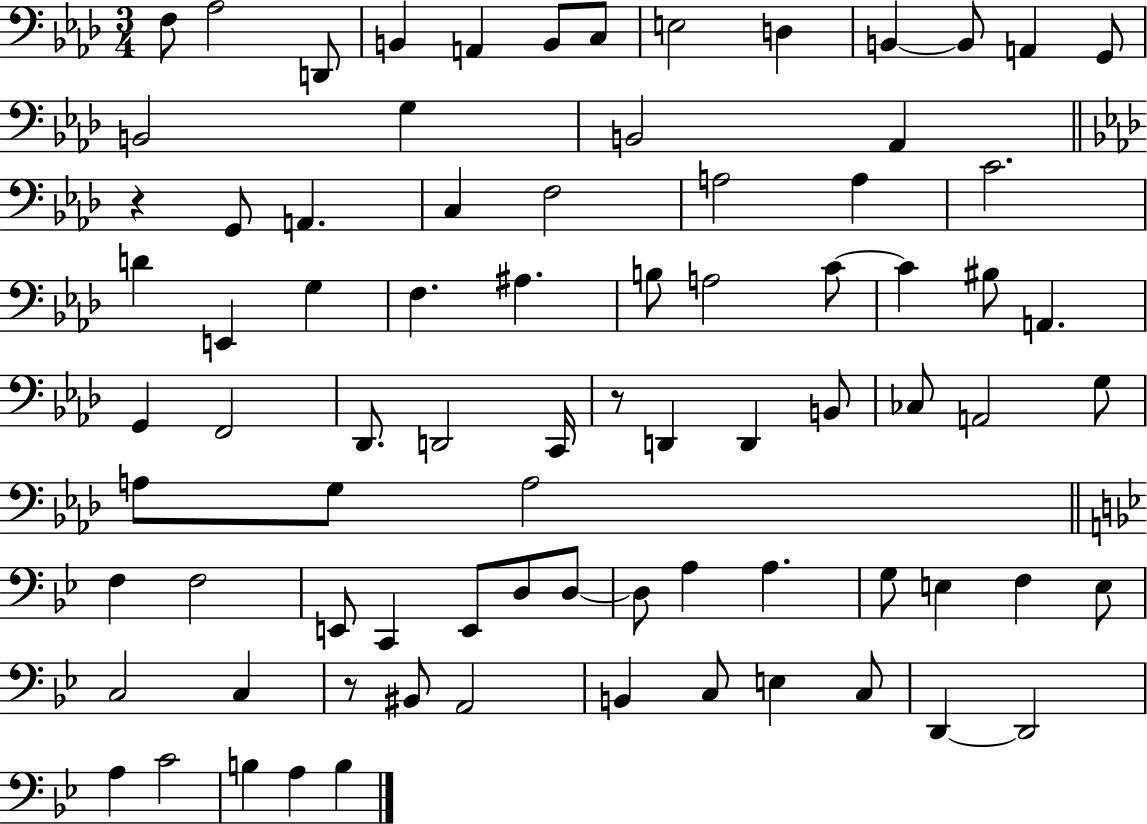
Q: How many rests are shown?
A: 3